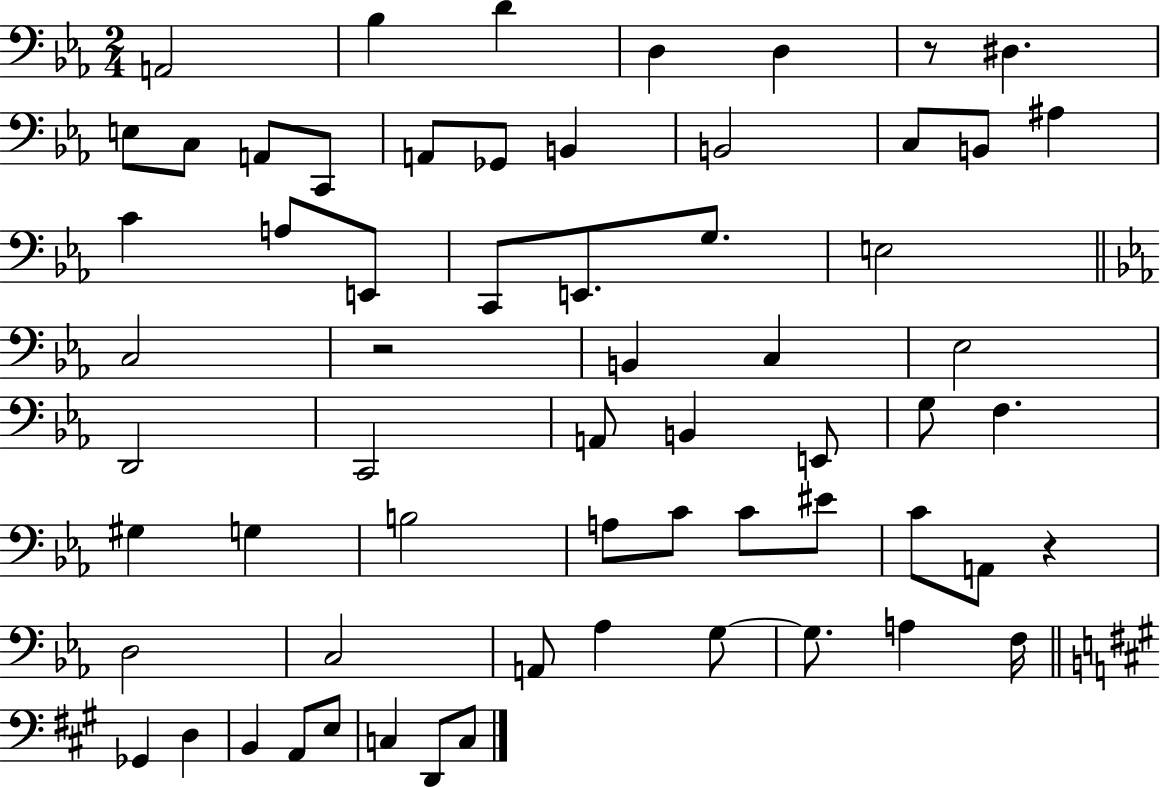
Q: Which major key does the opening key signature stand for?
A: Eb major